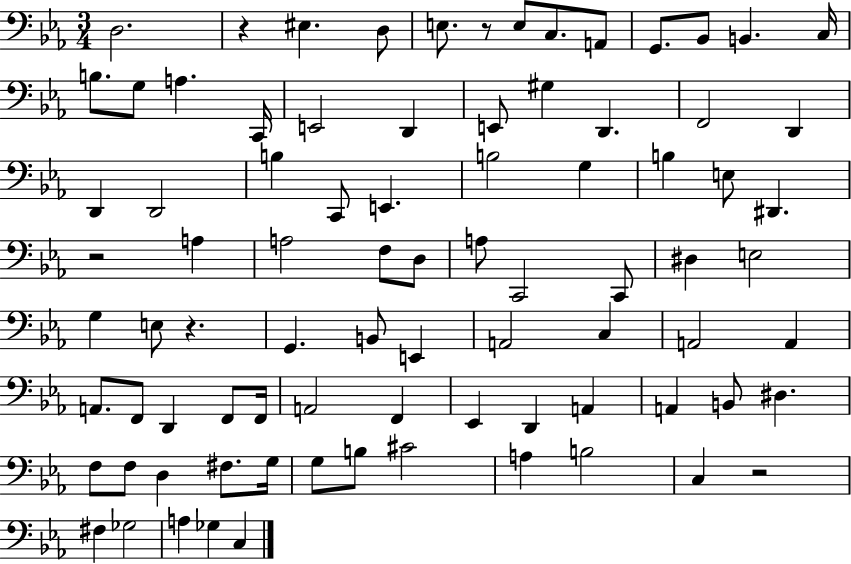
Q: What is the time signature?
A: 3/4